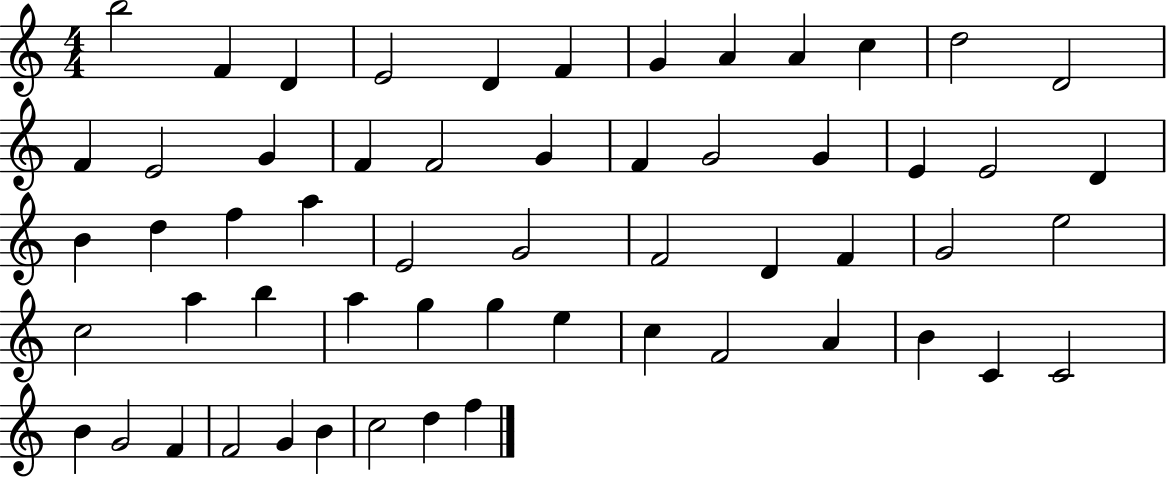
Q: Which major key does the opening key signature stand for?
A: C major